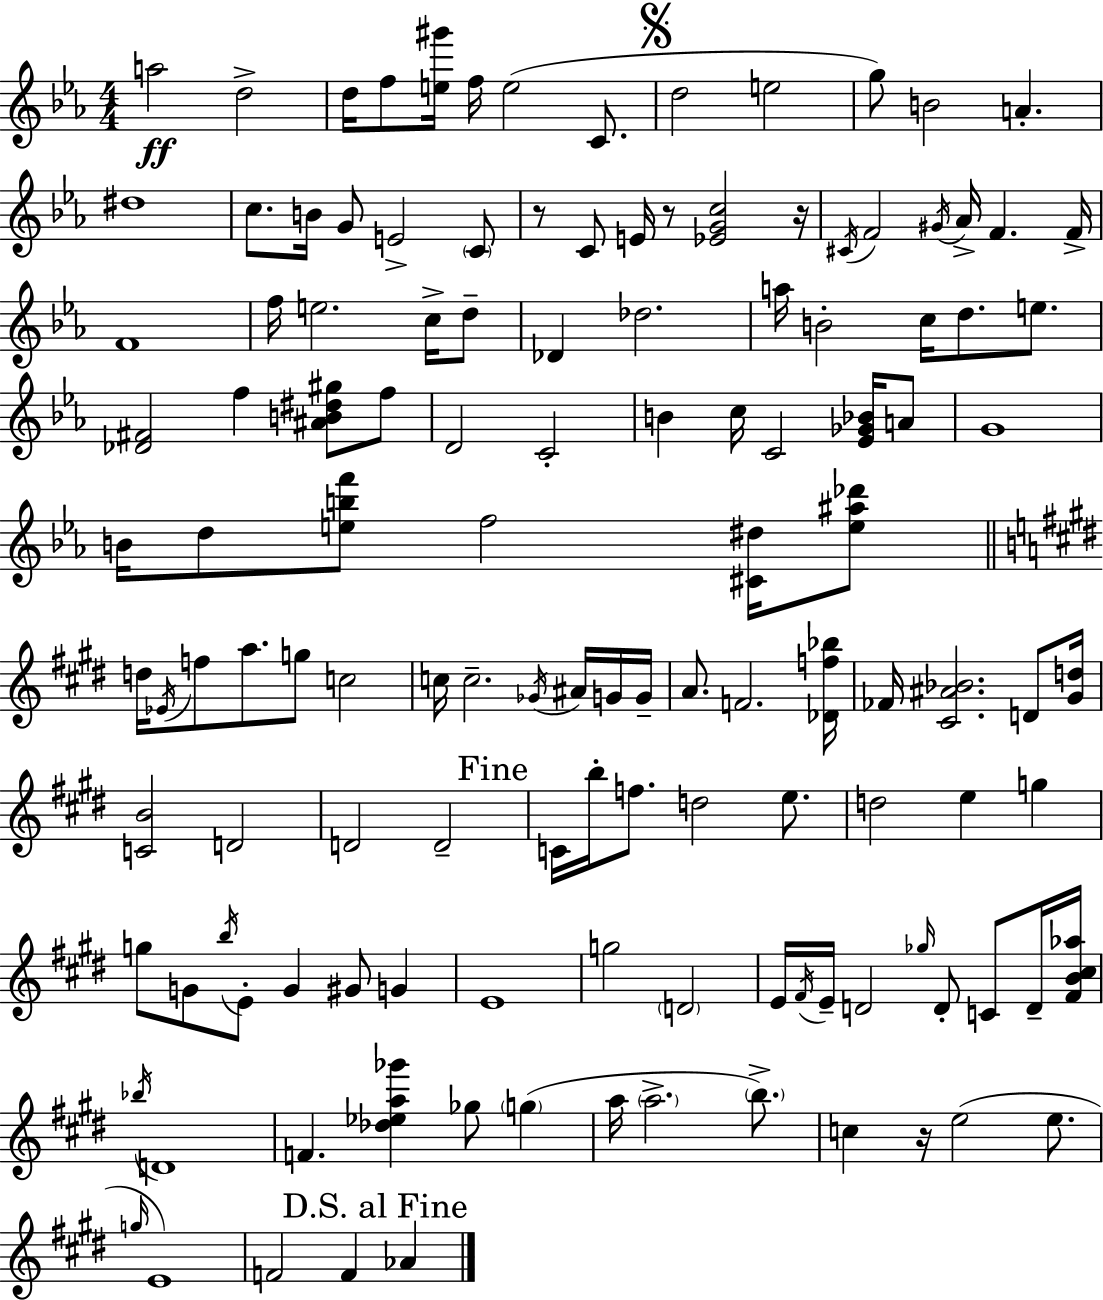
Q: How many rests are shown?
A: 4